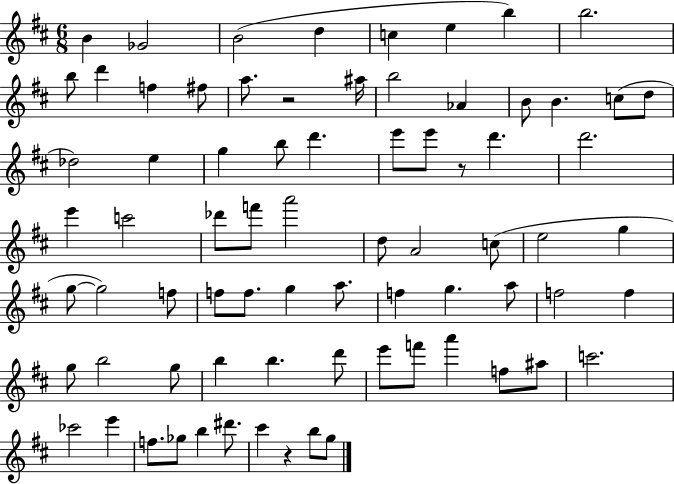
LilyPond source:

{
  \clef treble
  \numericTimeSignature
  \time 6/8
  \key d \major
  b'4 ges'2 | b'2( d''4 | c''4 e''4 b''4) | b''2. | \break b''8 d'''4 f''4 fis''8 | a''8. r2 ais''16 | b''2 aes'4 | b'8 b'4. c''8( d''8 | \break des''2) e''4 | g''4 b''8 d'''4. | e'''8 e'''8 r8 d'''4. | d'''2. | \break e'''4 c'''2 | des'''8 f'''8 a'''2 | d''8 a'2 c''8( | e''2 g''4 | \break g''8~ g''2) f''8 | f''8 f''8. g''4 a''8. | f''4 g''4. a''8 | f''2 f''4 | \break g''8 b''2 g''8 | b''4 b''4. d'''8 | e'''8 f'''8 a'''4 f''8 ais''8 | c'''2. | \break ces'''2 e'''4 | f''8. ges''8 b''4 dis'''8. | cis'''4 r4 b''8 g''8 | \bar "|."
}